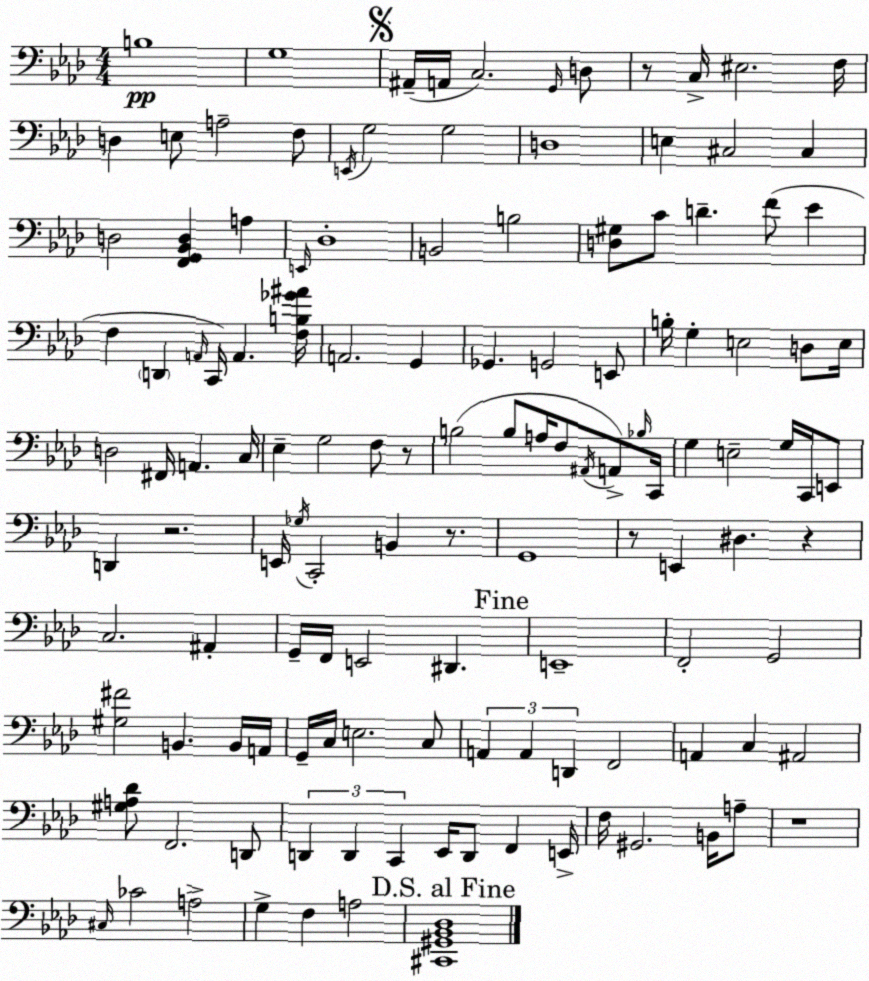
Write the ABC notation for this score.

X:1
T:
M:4/4
L:1/8
K:Fm clef=bass
!pp!=B,8 | G,8 !segno!| (!tenuto!^A,,/2 =A,,/2 C,6) {G,,/2} =D, | z !accent!C,/2 ^E,6 F,/2 |
=D,2 =E, !tenuto!=A,4 F, | {/=E,,/2} G,4 G,4 | =D,8 | =E,2 ^C,4 ^C,2 |
=D,4 [F,,G,,B,,=D,]2 =A,2 | {=E,,/2} .D,8 | =B,,4 =B,4 | [=D,^G,] C !tenuto!=D3 (F E2 |
F,2 =D,,2 {=A,,/2} C,,/2) =A,,3 [F,=B,_G^A]/2 | =A,,6 G,,2 | _G,,3 =G,,4 =E,, | .=B,/2 .G,2 =E,4 =D, =E,/2 |
=D,4 ^F,,/2 =A,,3 C,/2 | !tenuto!E,2 G,4 F, z | (=B,4 =B, =A,/2 F, {/^A,,/2} !accent!=A,,) {_B,/2} C,,/2 | G,2 !tenuto!=E,4 G,/2 C,,/2 =E,, |
=D,,2 z6 | =E,,/2 {/_G,/2} .C,,4 =B,,2 z3/2 | G,,8 | z =E,,2 ^D,3 z2 |
C,6 .^A,,2 | !tenuto!G,,/2 F,,/2 =E,,4 ^D,,3 "^Fine"| !tenuto!=E,,8 | .F,,4 G,,4 |
[^G,^F]4 =B,,3 =B,,/2 =A,,/2 | !tenuto!G,,/2 C,/2 =E,6 C, | (3=A,,2 =A,,2 =D,,2 F,,4 | =A,,2 C,2 ^A,,4 |
[^G,=A,D] F,,6 =D,, | (3=D,,2 =D,,2 C,,2 E,,/2 =D,, F,,2 !accent!=E,,/2 | F,/2 ^G,,6 =B,,/2 !tenuto!=A, | z8 |
{^C,/2} _C4 !accent!=A,4 | !accent!G,2 F,2 =A,4 | [^C,,^G,,B,,D,]8 "^D.S. al Fine"|]